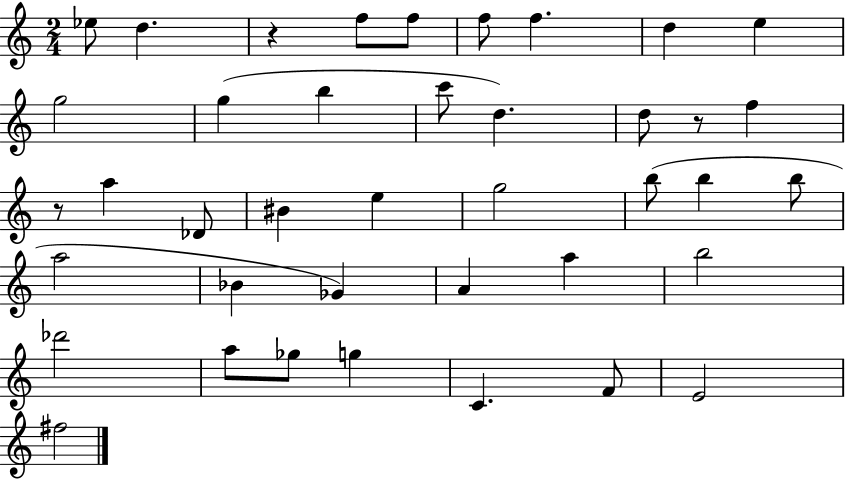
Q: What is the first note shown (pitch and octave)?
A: Eb5